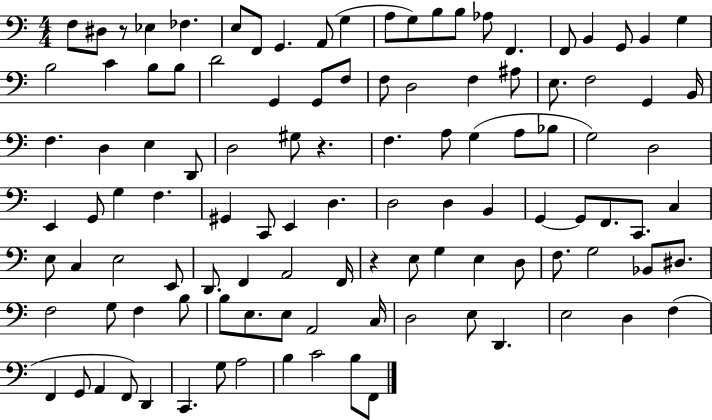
{
  \clef bass
  \numericTimeSignature
  \time 4/4
  \key c \major
  f8 dis8 r8 ees4 fes4. | e8 f,8 g,4. a,8( g4 | a8 g8) b8 b8 aes8 f,4. | f,8 b,4 g,8 b,4 g4 | \break b2 c'4 b8 b8 | d'2 g,4 g,8 f8 | f8 d2 f4 ais8 | e8. f2 g,4 b,16 | \break f4. d4 e4 d,8 | d2 gis8 r4. | f4. a8 g4( a8 bes8 | g2) d2 | \break e,4 g,8 g4 f4. | gis,4 c,8 e,4 d4. | d2 d4 b,4 | g,4~ g,8 f,8. c,8. c4 | \break e8 c4 e2 e,8 | d,8. f,4 a,2 f,16 | r4 e8 g4 e4 d8 | f8. g2 bes,8 dis8. | \break f2 g8 f4 b8 | b8 e8. e8 a,2 c16 | d2 e8 d,4. | e2 d4 f4( | \break f,4 g,8 a,4 f,8) d,4 | c,4. g8 a2 | b4 c'2 b8 f,8 | \bar "|."
}